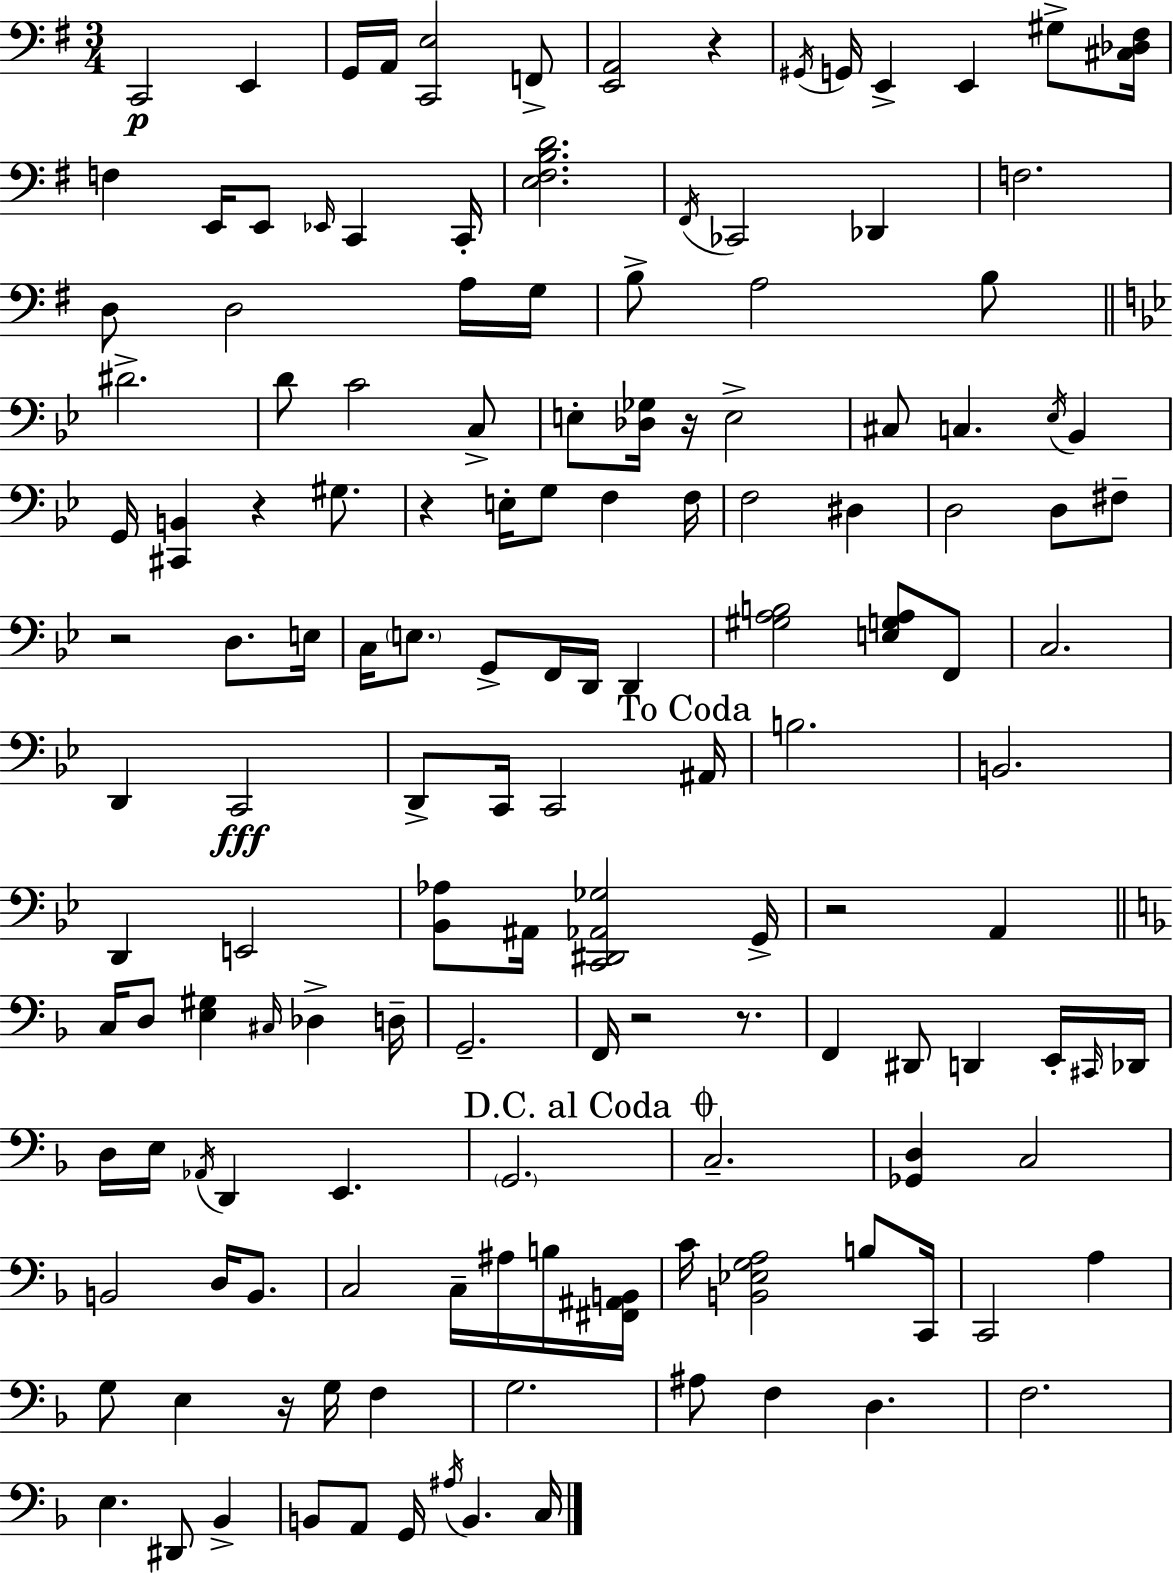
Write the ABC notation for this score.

X:1
T:
M:3/4
L:1/8
K:G clef=bass
!p!C,,4 E,,2 | G,,/2 A,,/2 [C,,E,]4 !accent!=F,, | [E,,A,,]4 z2 | {/^G,,/2} =G,,/2 !accent!E,,2 E,,2 !accent!^G, [^C,_D,F,]/2 |
=F,2 E,,/2 E,, {_E,,/2} C,,2 .C,,/2 | [E,F,B,D]6 | {/F,,/2} _C,,4 _D,,2 | =F,6 |
D, D,4 A,/2 G,/2 | !accent!B, A,4 B, ||
K:Bb clef=bass
!accent!^D6 | D C4 !accent!C, | .=E, [_D,_G,]/2 z/2 !accent!=E,4 | ^C, =C,3 {/E,/2} B,,2 |
G,,/2 [^C,,=B,,]2 z2 ^G,3/2 | z2 .=E,/2 G, F,2 F,/2 | F,4 ^D,2 | D,4 D, !tenuto!^F, |
z4 D,3/2 =E,/2 | C,/2 =E,3/2 !accent!G,, F,,/2 D,,/2 D,,2 | [^G,A,=B,]4 [=E,=G,A,] F,, | C,6 |
D,,2 !fff!C,,4 | !accent!D,, C,,/2 C,,4 ^A,,/2 "^To Coda"| =B,6 | =B,,6 |
D,,2 =E,,4 | [B,,_A,] ^A,,/2 [C,,^D,,_A,,_G,]4 !accent!=G,,/2 | z4 A,,2 ||
K:F clef=bass
C,/2 D, [E,^G,]2 {^C,/2} !accent!_D,2 !tenuto!=D,/2 | !tenuto!G,,6 | F,,/2 z4 z3/2 | F,,2 ^D,, =D,,2 .E,,/2 {^C,,/2} _D,,/2 |
D,/2 E,/2 {/_A,,/2} D,,2 E,,3 | G,,6 "^D.C. al Coda"| !coda!!tenuto!C,6 | [_G,,D,]2 C,4 |
=B,,4 D,/2 =B,,3/2 | C,4 !tenuto!C,/2 ^A,/2 =B,/2 [^F,,^A,,=B,,]/2 | C/2 [=B,,_E,G,A,]4 =B, C,,/2 | C,,4 A,2 |
G, E,2 z/2 G,/2 F,2 | G,6 | ^A, F,2 D,3 | F,6 |
E,3 ^D,, !accent!B,,2 | =B,, A,, G,,/2 {/^A,/2} =B,,3 C,/2 |]